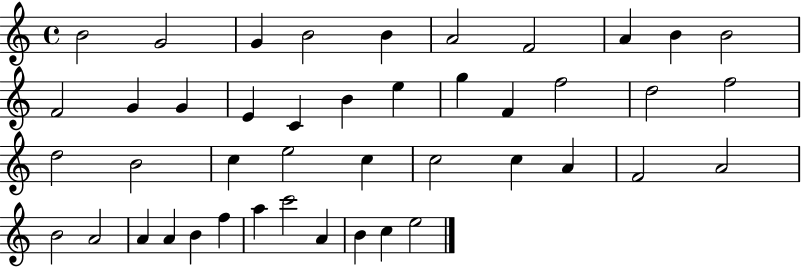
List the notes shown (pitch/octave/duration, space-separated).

B4/h G4/h G4/q B4/h B4/q A4/h F4/h A4/q B4/q B4/h F4/h G4/q G4/q E4/q C4/q B4/q E5/q G5/q F4/q F5/h D5/h F5/h D5/h B4/h C5/q E5/h C5/q C5/h C5/q A4/q F4/h A4/h B4/h A4/h A4/q A4/q B4/q F5/q A5/q C6/h A4/q B4/q C5/q E5/h